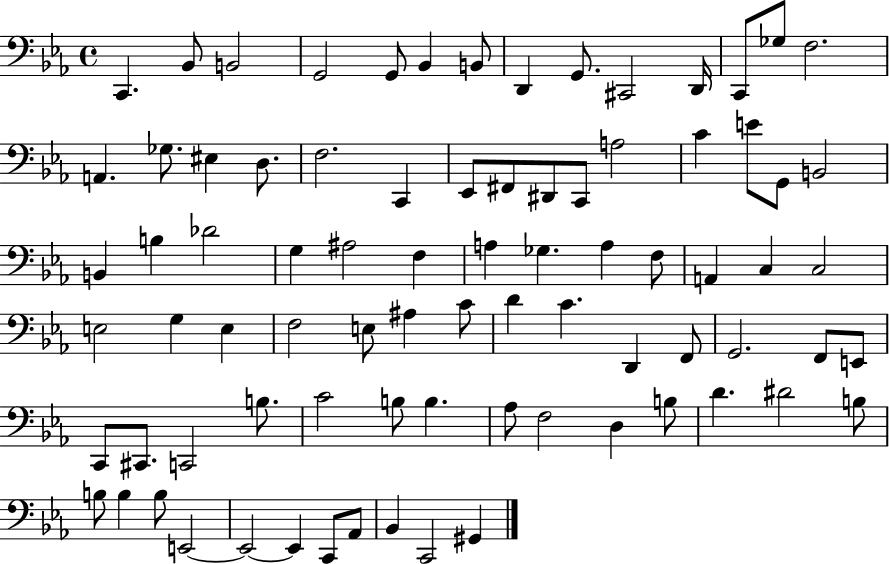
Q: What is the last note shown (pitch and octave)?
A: G#2